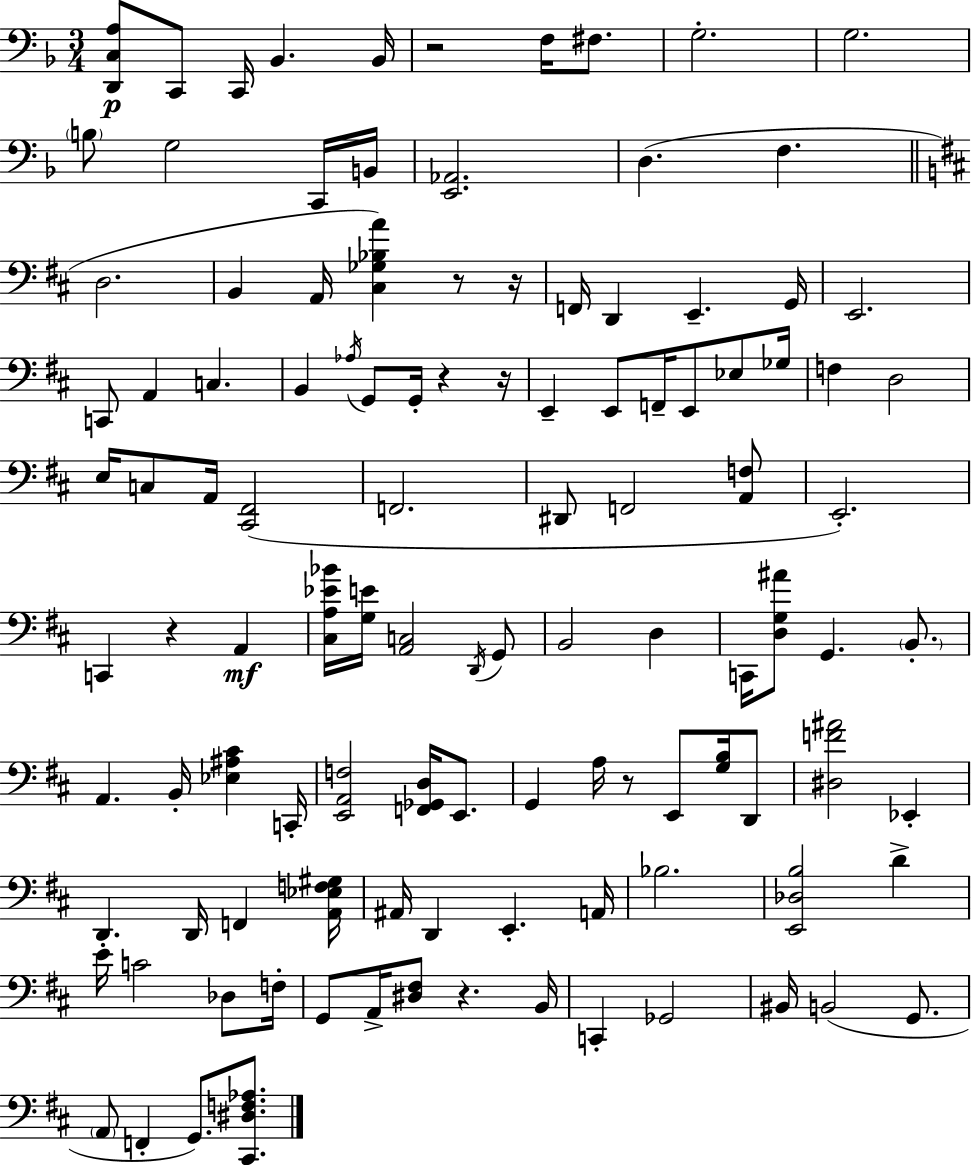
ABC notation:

X:1
T:
M:3/4
L:1/8
K:Dm clef=bass
!p![D,,C,A,] C,, C,,/2 B,,3 B,,/2 | z4 F,/2 ^F,3/2 | .G,6 | G,6 |
=B, G,4 C,,/2 =B,,/2 | [E,,_A,,]6 | (D,3 F,3 ||
K:D clef=bass
D,6 | B,,2 A,,/2 [C,_G,_B,A]2) z z/2 | =F,,/2 D,,2 !tenuto!E,,3 G,,/2 | E,,6 |
=C,, A,,2 =C,3 | B,,2 {/_A,/2} G,, .G,,/2 z2 z/2 | !tenuto!E,,2 E,, !tenuto!=F,,/2 E,, _E, _G,/2 | =F,2 D,4 |
E,/2 =C, A,,/2 ([^C,,F,,]4 | =F,,6 | ^D,, =F,,4 [A,,=F,] | .E,,6) |
=C,,2 z2 !mf!A,,2 | [C,A,_E_B]/2 [G,=E]/2 [A,,=C,]4 {/D,,/2} G,, | B,,4 D,2 | =C,,/2 [D,G,^A] G,,3 .B,,3/2 |
A,,3 .B,,/2 [_E,^A,C]2 .=C,,/2 | [E,,A,,=F,]4 [=F,,_G,,D,]/2 E,,3/2 | G,,2 A,/2 z E,, [G,B,]/2 D,, | [^D,=F^A]4 ._E,,2 |
.D,,3 D,,/2 =F,,2 [A,,_E,=F,^G,]/2 | ^A,,/2 D,,2 .E,,3 =A,,/2 | _B,6 | [E,,_D,B,]4 !accent!=D2 |
E/2 =C4 _D, .=F,/2 | G,, !accent!A,,/2 [^D,F,] z3 B,,/2 | .=C,,2 _G,,4 | ^B,,/2 (=B,,4 G,,3/2 |
A,, .=F,,2 G,,3/2) [C,,^D,=F,_A,]3/2 |]